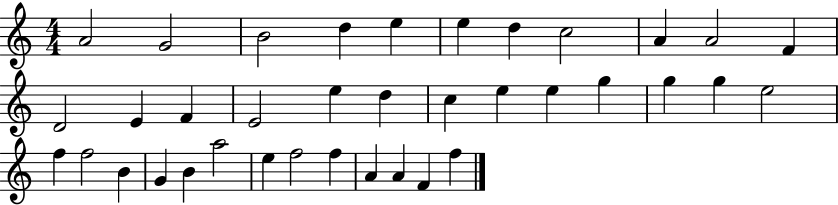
{
  \clef treble
  \numericTimeSignature
  \time 4/4
  \key c \major
  a'2 g'2 | b'2 d''4 e''4 | e''4 d''4 c''2 | a'4 a'2 f'4 | \break d'2 e'4 f'4 | e'2 e''4 d''4 | c''4 e''4 e''4 g''4 | g''4 g''4 e''2 | \break f''4 f''2 b'4 | g'4 b'4 a''2 | e''4 f''2 f''4 | a'4 a'4 f'4 f''4 | \break \bar "|."
}